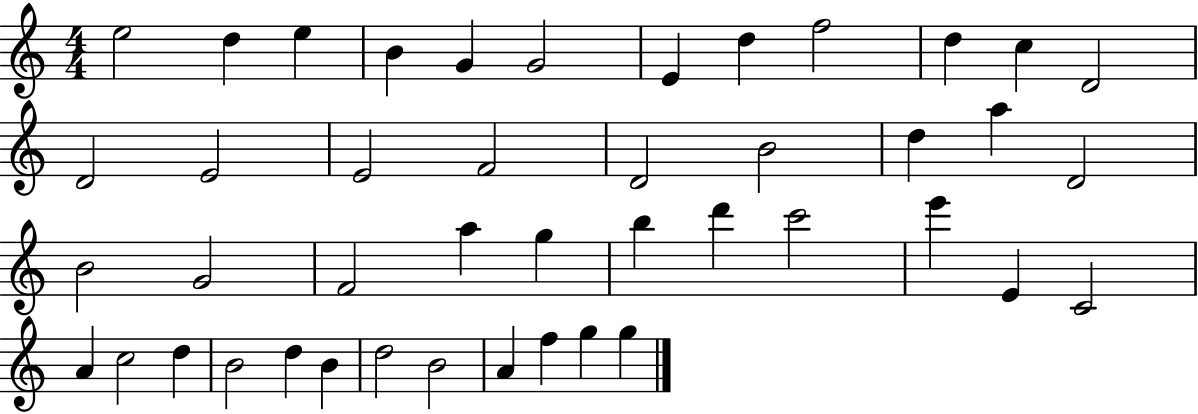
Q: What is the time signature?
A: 4/4